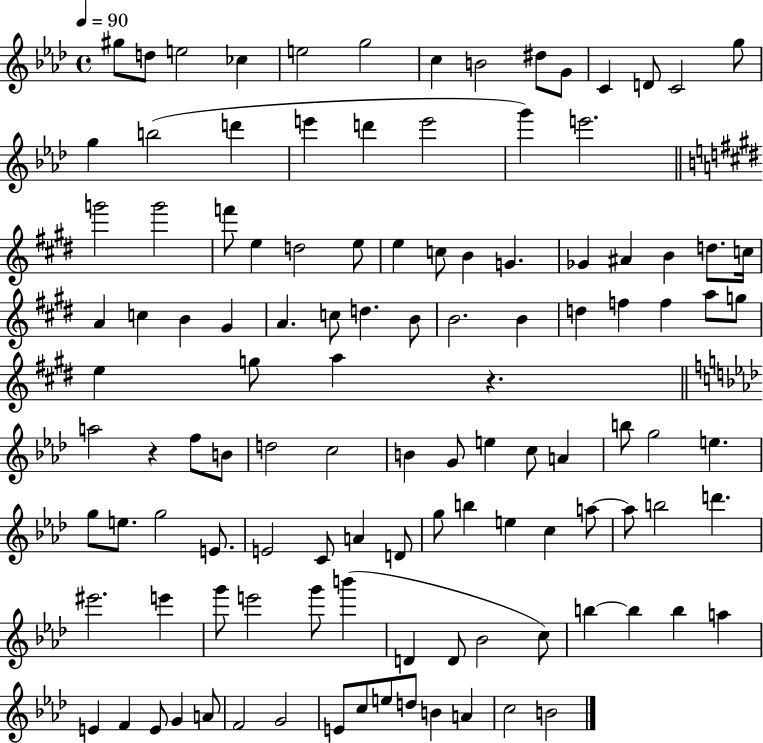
{
  \clef treble
  \time 4/4
  \defaultTimeSignature
  \key aes \major
  \tempo 4 = 90
  gis''8 d''8 e''2 ces''4 | e''2 g''2 | c''4 b'2 dis''8 g'8 | c'4 d'8 c'2 g''8 | \break g''4 b''2( d'''4 | e'''4 d'''4 e'''2 | g'''4) e'''2. | \bar "||" \break \key e \major g'''2 g'''2 | f'''8 e''4 d''2 e''8 | e''4 c''8 b'4 g'4. | ges'4 ais'4 b'4 d''8. c''16 | \break a'4 c''4 b'4 gis'4 | a'4. c''8 d''4. b'8 | b'2. b'4 | d''4 f''4 f''4 a''8 g''8 | \break e''4 g''8 a''4 r4. | \bar "||" \break \key f \minor a''2 r4 f''8 b'8 | d''2 c''2 | b'4 g'8 e''4 c''8 a'4 | b''8 g''2 e''4. | \break g''8 e''8. g''2 e'8. | e'2 c'8 a'4 d'8 | g''8 b''4 e''4 c''4 a''8~ | a''8 b''2 d'''4. | \break eis'''2. e'''4 | g'''8 e'''2 g'''8 b'''4( | d'4 d'8 bes'2 c''8) | b''4~ b''4 b''4 a''4 | \break e'4 f'4 e'8 g'4 a'8 | f'2 g'2 | e'8 c''8 e''8 d''8 b'4 a'4 | c''2 b'2 | \break \bar "|."
}